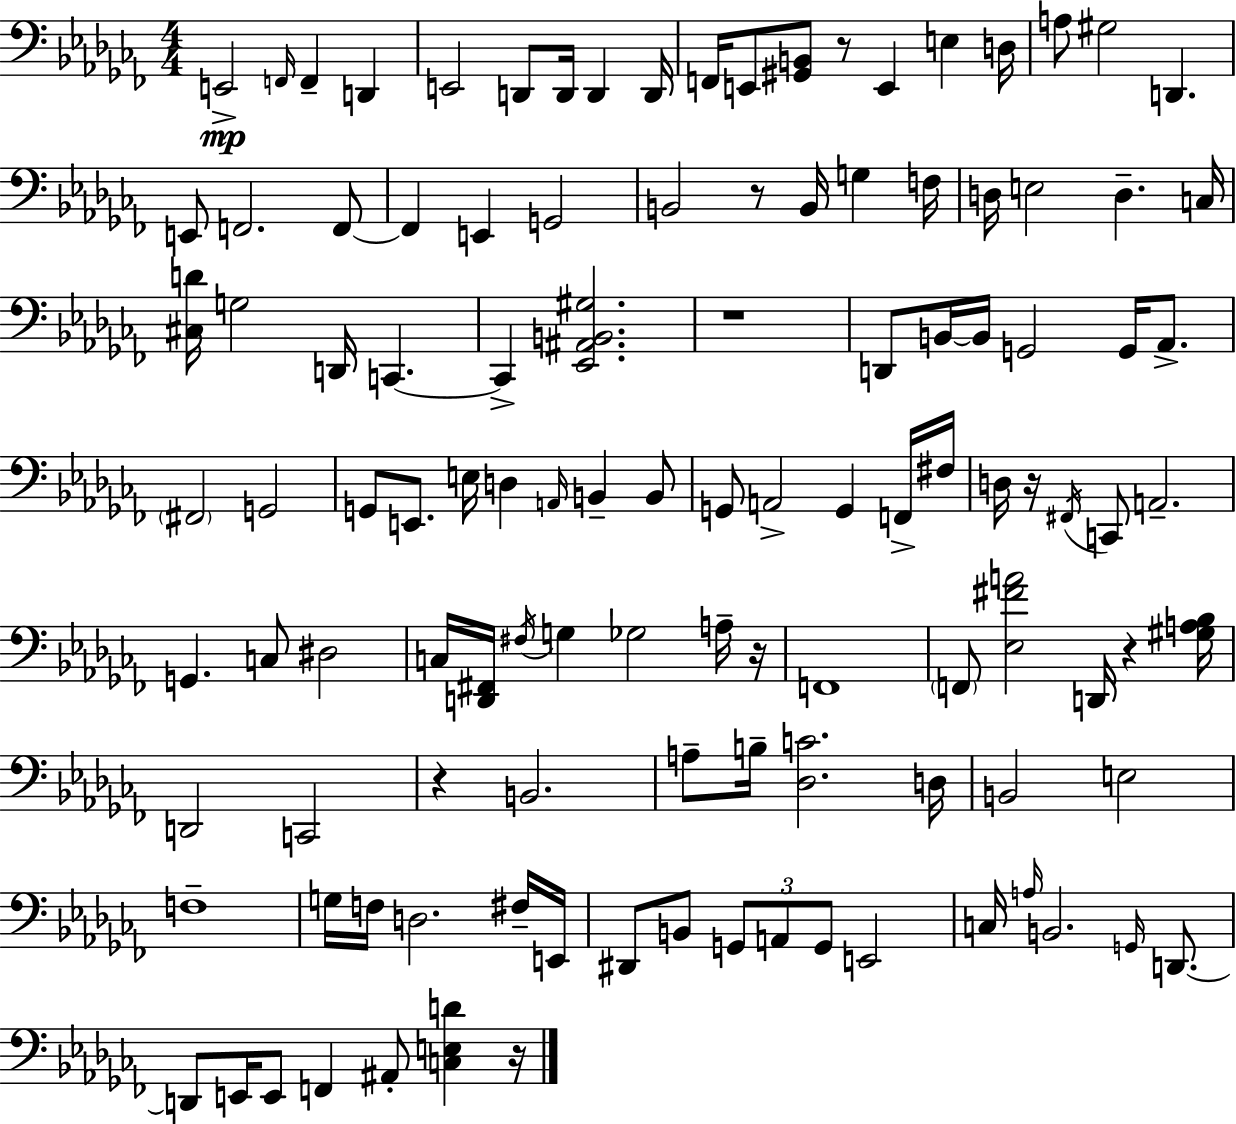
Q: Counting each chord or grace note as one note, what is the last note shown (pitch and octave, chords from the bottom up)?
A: [C3,E3,D4]